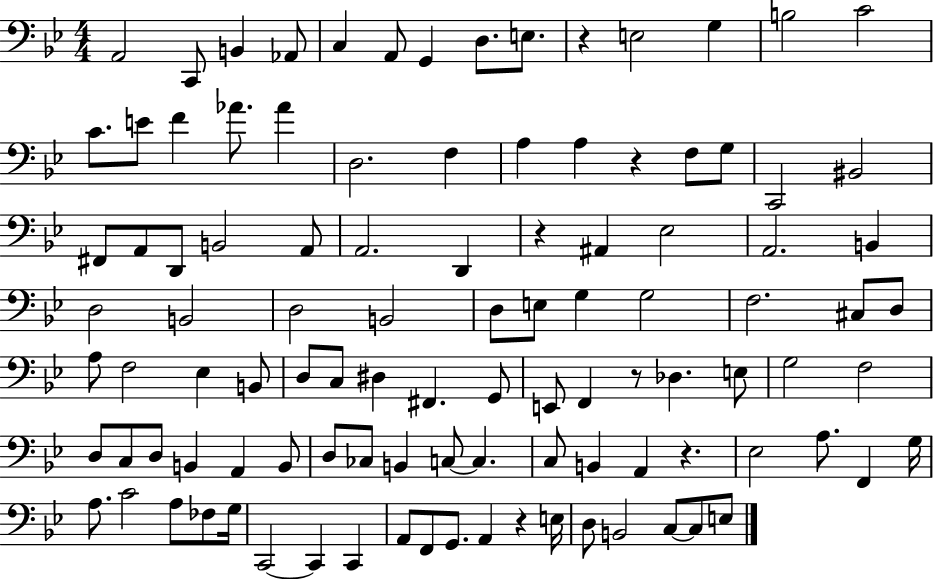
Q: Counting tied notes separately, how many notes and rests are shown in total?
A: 105